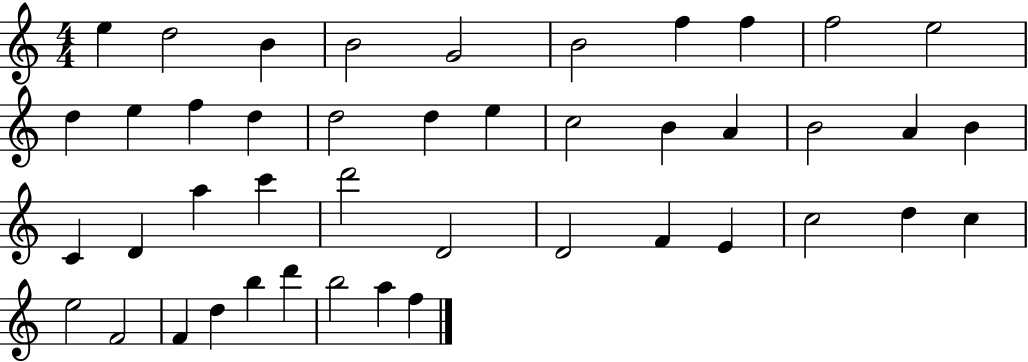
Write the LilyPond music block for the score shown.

{
  \clef treble
  \numericTimeSignature
  \time 4/4
  \key c \major
  e''4 d''2 b'4 | b'2 g'2 | b'2 f''4 f''4 | f''2 e''2 | \break d''4 e''4 f''4 d''4 | d''2 d''4 e''4 | c''2 b'4 a'4 | b'2 a'4 b'4 | \break c'4 d'4 a''4 c'''4 | d'''2 d'2 | d'2 f'4 e'4 | c''2 d''4 c''4 | \break e''2 f'2 | f'4 d''4 b''4 d'''4 | b''2 a''4 f''4 | \bar "|."
}